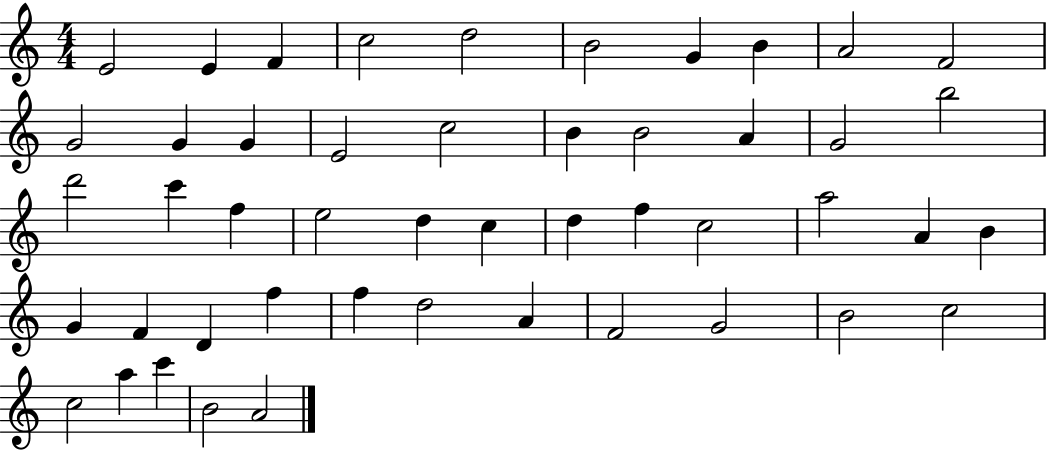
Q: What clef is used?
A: treble